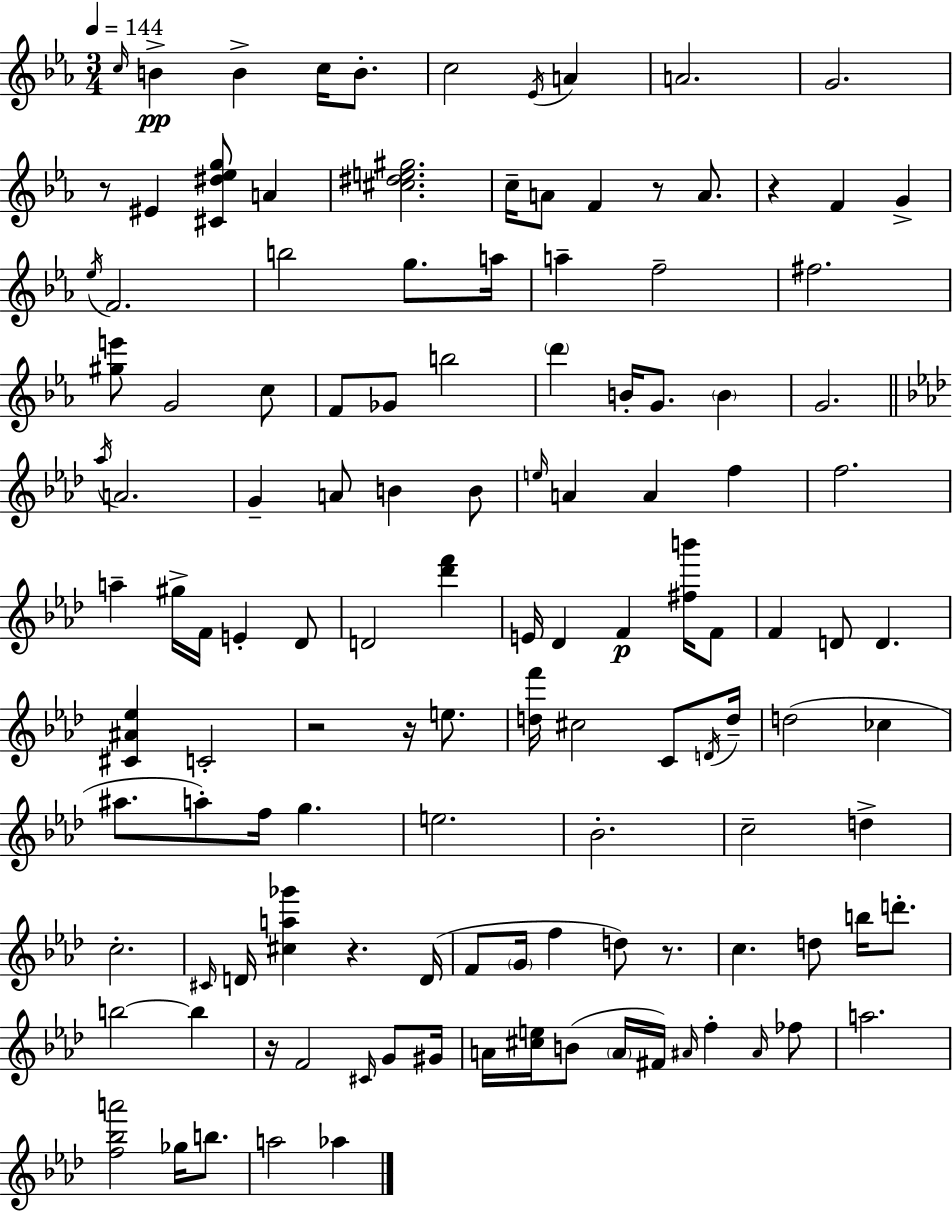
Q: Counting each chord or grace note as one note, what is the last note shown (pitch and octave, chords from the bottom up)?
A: Ab5